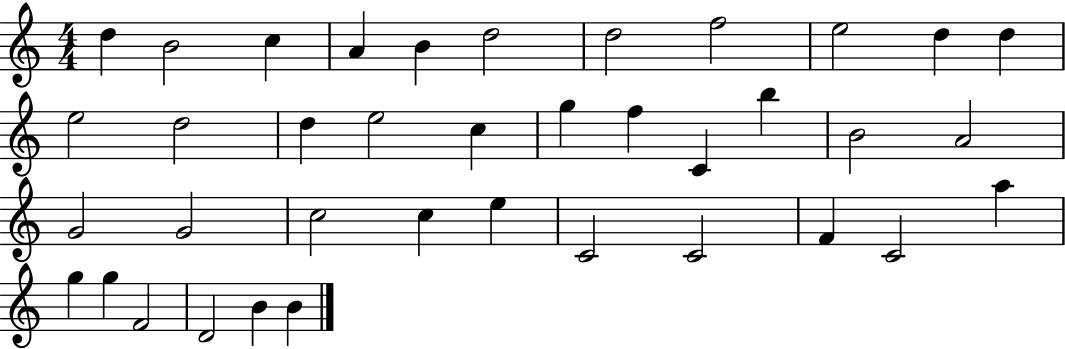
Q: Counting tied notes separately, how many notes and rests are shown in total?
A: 38